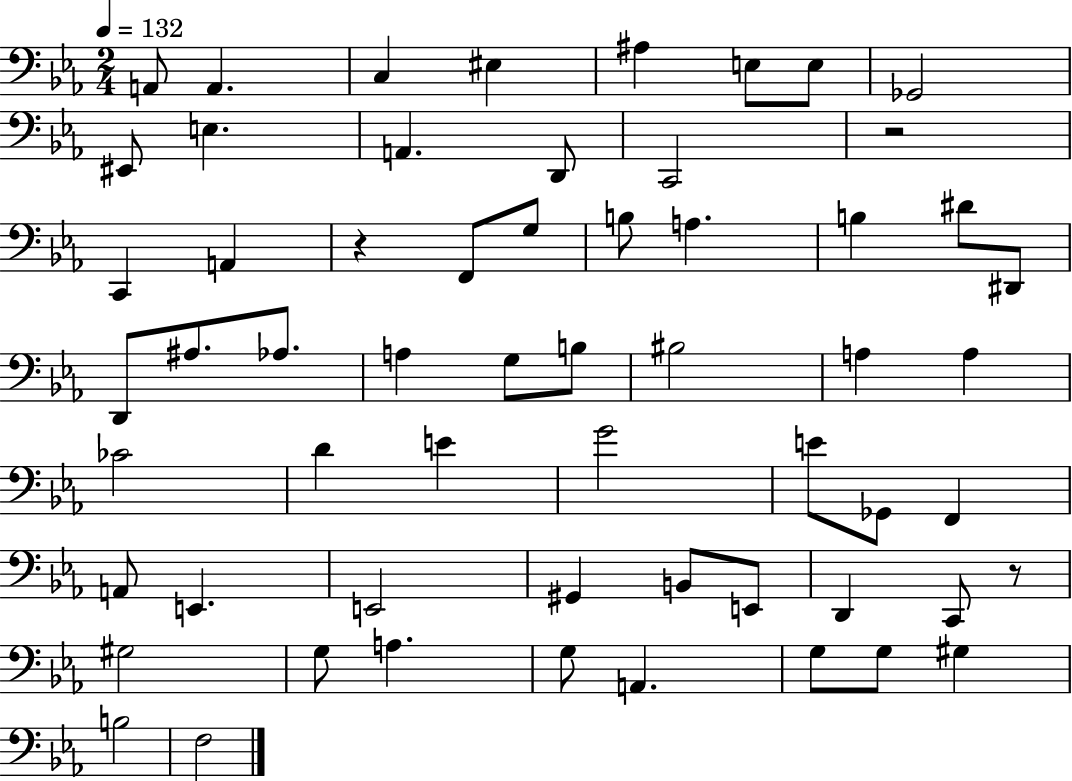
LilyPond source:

{
  \clef bass
  \numericTimeSignature
  \time 2/4
  \key ees \major
  \tempo 4 = 132
  a,8 a,4. | c4 eis4 | ais4 e8 e8 | ges,2 | \break eis,8 e4. | a,4. d,8 | c,2 | r2 | \break c,4 a,4 | r4 f,8 g8 | b8 a4. | b4 dis'8 dis,8 | \break d,8 ais8. aes8. | a4 g8 b8 | bis2 | a4 a4 | \break ces'2 | d'4 e'4 | g'2 | e'8 ges,8 f,4 | \break a,8 e,4. | e,2 | gis,4 b,8 e,8 | d,4 c,8 r8 | \break gis2 | g8 a4. | g8 a,4. | g8 g8 gis4 | \break b2 | f2 | \bar "|."
}